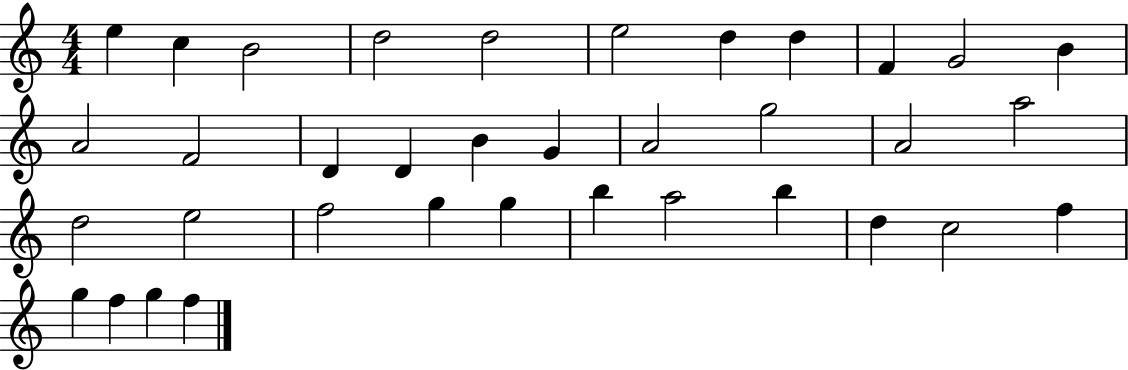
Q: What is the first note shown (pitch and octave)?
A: E5